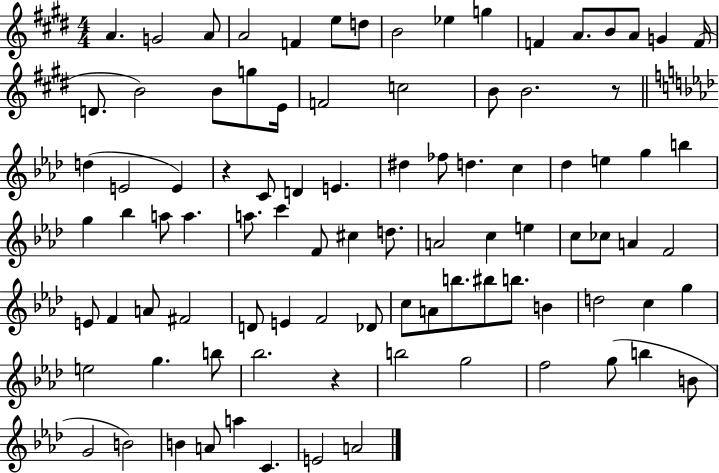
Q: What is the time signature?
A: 4/4